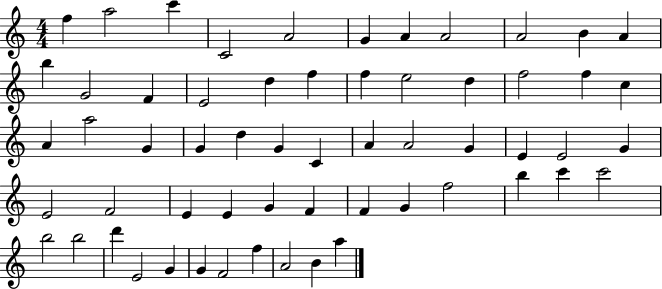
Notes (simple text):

F5/q A5/h C6/q C4/h A4/h G4/q A4/q A4/h A4/h B4/q A4/q B5/q G4/h F4/q E4/h D5/q F5/q F5/q E5/h D5/q F5/h F5/q C5/q A4/q A5/h G4/q G4/q D5/q G4/q C4/q A4/q A4/h G4/q E4/q E4/h G4/q E4/h F4/h E4/q E4/q G4/q F4/q F4/q G4/q F5/h B5/q C6/q C6/h B5/h B5/h D6/q E4/h G4/q G4/q F4/h F5/q A4/h B4/q A5/q